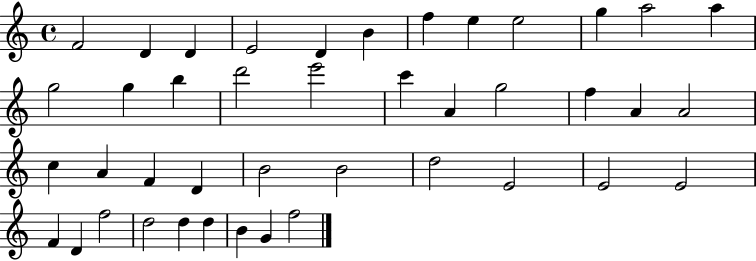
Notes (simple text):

F4/h D4/q D4/q E4/h D4/q B4/q F5/q E5/q E5/h G5/q A5/h A5/q G5/h G5/q B5/q D6/h E6/h C6/q A4/q G5/h F5/q A4/q A4/h C5/q A4/q F4/q D4/q B4/h B4/h D5/h E4/h E4/h E4/h F4/q D4/q F5/h D5/h D5/q D5/q B4/q G4/q F5/h